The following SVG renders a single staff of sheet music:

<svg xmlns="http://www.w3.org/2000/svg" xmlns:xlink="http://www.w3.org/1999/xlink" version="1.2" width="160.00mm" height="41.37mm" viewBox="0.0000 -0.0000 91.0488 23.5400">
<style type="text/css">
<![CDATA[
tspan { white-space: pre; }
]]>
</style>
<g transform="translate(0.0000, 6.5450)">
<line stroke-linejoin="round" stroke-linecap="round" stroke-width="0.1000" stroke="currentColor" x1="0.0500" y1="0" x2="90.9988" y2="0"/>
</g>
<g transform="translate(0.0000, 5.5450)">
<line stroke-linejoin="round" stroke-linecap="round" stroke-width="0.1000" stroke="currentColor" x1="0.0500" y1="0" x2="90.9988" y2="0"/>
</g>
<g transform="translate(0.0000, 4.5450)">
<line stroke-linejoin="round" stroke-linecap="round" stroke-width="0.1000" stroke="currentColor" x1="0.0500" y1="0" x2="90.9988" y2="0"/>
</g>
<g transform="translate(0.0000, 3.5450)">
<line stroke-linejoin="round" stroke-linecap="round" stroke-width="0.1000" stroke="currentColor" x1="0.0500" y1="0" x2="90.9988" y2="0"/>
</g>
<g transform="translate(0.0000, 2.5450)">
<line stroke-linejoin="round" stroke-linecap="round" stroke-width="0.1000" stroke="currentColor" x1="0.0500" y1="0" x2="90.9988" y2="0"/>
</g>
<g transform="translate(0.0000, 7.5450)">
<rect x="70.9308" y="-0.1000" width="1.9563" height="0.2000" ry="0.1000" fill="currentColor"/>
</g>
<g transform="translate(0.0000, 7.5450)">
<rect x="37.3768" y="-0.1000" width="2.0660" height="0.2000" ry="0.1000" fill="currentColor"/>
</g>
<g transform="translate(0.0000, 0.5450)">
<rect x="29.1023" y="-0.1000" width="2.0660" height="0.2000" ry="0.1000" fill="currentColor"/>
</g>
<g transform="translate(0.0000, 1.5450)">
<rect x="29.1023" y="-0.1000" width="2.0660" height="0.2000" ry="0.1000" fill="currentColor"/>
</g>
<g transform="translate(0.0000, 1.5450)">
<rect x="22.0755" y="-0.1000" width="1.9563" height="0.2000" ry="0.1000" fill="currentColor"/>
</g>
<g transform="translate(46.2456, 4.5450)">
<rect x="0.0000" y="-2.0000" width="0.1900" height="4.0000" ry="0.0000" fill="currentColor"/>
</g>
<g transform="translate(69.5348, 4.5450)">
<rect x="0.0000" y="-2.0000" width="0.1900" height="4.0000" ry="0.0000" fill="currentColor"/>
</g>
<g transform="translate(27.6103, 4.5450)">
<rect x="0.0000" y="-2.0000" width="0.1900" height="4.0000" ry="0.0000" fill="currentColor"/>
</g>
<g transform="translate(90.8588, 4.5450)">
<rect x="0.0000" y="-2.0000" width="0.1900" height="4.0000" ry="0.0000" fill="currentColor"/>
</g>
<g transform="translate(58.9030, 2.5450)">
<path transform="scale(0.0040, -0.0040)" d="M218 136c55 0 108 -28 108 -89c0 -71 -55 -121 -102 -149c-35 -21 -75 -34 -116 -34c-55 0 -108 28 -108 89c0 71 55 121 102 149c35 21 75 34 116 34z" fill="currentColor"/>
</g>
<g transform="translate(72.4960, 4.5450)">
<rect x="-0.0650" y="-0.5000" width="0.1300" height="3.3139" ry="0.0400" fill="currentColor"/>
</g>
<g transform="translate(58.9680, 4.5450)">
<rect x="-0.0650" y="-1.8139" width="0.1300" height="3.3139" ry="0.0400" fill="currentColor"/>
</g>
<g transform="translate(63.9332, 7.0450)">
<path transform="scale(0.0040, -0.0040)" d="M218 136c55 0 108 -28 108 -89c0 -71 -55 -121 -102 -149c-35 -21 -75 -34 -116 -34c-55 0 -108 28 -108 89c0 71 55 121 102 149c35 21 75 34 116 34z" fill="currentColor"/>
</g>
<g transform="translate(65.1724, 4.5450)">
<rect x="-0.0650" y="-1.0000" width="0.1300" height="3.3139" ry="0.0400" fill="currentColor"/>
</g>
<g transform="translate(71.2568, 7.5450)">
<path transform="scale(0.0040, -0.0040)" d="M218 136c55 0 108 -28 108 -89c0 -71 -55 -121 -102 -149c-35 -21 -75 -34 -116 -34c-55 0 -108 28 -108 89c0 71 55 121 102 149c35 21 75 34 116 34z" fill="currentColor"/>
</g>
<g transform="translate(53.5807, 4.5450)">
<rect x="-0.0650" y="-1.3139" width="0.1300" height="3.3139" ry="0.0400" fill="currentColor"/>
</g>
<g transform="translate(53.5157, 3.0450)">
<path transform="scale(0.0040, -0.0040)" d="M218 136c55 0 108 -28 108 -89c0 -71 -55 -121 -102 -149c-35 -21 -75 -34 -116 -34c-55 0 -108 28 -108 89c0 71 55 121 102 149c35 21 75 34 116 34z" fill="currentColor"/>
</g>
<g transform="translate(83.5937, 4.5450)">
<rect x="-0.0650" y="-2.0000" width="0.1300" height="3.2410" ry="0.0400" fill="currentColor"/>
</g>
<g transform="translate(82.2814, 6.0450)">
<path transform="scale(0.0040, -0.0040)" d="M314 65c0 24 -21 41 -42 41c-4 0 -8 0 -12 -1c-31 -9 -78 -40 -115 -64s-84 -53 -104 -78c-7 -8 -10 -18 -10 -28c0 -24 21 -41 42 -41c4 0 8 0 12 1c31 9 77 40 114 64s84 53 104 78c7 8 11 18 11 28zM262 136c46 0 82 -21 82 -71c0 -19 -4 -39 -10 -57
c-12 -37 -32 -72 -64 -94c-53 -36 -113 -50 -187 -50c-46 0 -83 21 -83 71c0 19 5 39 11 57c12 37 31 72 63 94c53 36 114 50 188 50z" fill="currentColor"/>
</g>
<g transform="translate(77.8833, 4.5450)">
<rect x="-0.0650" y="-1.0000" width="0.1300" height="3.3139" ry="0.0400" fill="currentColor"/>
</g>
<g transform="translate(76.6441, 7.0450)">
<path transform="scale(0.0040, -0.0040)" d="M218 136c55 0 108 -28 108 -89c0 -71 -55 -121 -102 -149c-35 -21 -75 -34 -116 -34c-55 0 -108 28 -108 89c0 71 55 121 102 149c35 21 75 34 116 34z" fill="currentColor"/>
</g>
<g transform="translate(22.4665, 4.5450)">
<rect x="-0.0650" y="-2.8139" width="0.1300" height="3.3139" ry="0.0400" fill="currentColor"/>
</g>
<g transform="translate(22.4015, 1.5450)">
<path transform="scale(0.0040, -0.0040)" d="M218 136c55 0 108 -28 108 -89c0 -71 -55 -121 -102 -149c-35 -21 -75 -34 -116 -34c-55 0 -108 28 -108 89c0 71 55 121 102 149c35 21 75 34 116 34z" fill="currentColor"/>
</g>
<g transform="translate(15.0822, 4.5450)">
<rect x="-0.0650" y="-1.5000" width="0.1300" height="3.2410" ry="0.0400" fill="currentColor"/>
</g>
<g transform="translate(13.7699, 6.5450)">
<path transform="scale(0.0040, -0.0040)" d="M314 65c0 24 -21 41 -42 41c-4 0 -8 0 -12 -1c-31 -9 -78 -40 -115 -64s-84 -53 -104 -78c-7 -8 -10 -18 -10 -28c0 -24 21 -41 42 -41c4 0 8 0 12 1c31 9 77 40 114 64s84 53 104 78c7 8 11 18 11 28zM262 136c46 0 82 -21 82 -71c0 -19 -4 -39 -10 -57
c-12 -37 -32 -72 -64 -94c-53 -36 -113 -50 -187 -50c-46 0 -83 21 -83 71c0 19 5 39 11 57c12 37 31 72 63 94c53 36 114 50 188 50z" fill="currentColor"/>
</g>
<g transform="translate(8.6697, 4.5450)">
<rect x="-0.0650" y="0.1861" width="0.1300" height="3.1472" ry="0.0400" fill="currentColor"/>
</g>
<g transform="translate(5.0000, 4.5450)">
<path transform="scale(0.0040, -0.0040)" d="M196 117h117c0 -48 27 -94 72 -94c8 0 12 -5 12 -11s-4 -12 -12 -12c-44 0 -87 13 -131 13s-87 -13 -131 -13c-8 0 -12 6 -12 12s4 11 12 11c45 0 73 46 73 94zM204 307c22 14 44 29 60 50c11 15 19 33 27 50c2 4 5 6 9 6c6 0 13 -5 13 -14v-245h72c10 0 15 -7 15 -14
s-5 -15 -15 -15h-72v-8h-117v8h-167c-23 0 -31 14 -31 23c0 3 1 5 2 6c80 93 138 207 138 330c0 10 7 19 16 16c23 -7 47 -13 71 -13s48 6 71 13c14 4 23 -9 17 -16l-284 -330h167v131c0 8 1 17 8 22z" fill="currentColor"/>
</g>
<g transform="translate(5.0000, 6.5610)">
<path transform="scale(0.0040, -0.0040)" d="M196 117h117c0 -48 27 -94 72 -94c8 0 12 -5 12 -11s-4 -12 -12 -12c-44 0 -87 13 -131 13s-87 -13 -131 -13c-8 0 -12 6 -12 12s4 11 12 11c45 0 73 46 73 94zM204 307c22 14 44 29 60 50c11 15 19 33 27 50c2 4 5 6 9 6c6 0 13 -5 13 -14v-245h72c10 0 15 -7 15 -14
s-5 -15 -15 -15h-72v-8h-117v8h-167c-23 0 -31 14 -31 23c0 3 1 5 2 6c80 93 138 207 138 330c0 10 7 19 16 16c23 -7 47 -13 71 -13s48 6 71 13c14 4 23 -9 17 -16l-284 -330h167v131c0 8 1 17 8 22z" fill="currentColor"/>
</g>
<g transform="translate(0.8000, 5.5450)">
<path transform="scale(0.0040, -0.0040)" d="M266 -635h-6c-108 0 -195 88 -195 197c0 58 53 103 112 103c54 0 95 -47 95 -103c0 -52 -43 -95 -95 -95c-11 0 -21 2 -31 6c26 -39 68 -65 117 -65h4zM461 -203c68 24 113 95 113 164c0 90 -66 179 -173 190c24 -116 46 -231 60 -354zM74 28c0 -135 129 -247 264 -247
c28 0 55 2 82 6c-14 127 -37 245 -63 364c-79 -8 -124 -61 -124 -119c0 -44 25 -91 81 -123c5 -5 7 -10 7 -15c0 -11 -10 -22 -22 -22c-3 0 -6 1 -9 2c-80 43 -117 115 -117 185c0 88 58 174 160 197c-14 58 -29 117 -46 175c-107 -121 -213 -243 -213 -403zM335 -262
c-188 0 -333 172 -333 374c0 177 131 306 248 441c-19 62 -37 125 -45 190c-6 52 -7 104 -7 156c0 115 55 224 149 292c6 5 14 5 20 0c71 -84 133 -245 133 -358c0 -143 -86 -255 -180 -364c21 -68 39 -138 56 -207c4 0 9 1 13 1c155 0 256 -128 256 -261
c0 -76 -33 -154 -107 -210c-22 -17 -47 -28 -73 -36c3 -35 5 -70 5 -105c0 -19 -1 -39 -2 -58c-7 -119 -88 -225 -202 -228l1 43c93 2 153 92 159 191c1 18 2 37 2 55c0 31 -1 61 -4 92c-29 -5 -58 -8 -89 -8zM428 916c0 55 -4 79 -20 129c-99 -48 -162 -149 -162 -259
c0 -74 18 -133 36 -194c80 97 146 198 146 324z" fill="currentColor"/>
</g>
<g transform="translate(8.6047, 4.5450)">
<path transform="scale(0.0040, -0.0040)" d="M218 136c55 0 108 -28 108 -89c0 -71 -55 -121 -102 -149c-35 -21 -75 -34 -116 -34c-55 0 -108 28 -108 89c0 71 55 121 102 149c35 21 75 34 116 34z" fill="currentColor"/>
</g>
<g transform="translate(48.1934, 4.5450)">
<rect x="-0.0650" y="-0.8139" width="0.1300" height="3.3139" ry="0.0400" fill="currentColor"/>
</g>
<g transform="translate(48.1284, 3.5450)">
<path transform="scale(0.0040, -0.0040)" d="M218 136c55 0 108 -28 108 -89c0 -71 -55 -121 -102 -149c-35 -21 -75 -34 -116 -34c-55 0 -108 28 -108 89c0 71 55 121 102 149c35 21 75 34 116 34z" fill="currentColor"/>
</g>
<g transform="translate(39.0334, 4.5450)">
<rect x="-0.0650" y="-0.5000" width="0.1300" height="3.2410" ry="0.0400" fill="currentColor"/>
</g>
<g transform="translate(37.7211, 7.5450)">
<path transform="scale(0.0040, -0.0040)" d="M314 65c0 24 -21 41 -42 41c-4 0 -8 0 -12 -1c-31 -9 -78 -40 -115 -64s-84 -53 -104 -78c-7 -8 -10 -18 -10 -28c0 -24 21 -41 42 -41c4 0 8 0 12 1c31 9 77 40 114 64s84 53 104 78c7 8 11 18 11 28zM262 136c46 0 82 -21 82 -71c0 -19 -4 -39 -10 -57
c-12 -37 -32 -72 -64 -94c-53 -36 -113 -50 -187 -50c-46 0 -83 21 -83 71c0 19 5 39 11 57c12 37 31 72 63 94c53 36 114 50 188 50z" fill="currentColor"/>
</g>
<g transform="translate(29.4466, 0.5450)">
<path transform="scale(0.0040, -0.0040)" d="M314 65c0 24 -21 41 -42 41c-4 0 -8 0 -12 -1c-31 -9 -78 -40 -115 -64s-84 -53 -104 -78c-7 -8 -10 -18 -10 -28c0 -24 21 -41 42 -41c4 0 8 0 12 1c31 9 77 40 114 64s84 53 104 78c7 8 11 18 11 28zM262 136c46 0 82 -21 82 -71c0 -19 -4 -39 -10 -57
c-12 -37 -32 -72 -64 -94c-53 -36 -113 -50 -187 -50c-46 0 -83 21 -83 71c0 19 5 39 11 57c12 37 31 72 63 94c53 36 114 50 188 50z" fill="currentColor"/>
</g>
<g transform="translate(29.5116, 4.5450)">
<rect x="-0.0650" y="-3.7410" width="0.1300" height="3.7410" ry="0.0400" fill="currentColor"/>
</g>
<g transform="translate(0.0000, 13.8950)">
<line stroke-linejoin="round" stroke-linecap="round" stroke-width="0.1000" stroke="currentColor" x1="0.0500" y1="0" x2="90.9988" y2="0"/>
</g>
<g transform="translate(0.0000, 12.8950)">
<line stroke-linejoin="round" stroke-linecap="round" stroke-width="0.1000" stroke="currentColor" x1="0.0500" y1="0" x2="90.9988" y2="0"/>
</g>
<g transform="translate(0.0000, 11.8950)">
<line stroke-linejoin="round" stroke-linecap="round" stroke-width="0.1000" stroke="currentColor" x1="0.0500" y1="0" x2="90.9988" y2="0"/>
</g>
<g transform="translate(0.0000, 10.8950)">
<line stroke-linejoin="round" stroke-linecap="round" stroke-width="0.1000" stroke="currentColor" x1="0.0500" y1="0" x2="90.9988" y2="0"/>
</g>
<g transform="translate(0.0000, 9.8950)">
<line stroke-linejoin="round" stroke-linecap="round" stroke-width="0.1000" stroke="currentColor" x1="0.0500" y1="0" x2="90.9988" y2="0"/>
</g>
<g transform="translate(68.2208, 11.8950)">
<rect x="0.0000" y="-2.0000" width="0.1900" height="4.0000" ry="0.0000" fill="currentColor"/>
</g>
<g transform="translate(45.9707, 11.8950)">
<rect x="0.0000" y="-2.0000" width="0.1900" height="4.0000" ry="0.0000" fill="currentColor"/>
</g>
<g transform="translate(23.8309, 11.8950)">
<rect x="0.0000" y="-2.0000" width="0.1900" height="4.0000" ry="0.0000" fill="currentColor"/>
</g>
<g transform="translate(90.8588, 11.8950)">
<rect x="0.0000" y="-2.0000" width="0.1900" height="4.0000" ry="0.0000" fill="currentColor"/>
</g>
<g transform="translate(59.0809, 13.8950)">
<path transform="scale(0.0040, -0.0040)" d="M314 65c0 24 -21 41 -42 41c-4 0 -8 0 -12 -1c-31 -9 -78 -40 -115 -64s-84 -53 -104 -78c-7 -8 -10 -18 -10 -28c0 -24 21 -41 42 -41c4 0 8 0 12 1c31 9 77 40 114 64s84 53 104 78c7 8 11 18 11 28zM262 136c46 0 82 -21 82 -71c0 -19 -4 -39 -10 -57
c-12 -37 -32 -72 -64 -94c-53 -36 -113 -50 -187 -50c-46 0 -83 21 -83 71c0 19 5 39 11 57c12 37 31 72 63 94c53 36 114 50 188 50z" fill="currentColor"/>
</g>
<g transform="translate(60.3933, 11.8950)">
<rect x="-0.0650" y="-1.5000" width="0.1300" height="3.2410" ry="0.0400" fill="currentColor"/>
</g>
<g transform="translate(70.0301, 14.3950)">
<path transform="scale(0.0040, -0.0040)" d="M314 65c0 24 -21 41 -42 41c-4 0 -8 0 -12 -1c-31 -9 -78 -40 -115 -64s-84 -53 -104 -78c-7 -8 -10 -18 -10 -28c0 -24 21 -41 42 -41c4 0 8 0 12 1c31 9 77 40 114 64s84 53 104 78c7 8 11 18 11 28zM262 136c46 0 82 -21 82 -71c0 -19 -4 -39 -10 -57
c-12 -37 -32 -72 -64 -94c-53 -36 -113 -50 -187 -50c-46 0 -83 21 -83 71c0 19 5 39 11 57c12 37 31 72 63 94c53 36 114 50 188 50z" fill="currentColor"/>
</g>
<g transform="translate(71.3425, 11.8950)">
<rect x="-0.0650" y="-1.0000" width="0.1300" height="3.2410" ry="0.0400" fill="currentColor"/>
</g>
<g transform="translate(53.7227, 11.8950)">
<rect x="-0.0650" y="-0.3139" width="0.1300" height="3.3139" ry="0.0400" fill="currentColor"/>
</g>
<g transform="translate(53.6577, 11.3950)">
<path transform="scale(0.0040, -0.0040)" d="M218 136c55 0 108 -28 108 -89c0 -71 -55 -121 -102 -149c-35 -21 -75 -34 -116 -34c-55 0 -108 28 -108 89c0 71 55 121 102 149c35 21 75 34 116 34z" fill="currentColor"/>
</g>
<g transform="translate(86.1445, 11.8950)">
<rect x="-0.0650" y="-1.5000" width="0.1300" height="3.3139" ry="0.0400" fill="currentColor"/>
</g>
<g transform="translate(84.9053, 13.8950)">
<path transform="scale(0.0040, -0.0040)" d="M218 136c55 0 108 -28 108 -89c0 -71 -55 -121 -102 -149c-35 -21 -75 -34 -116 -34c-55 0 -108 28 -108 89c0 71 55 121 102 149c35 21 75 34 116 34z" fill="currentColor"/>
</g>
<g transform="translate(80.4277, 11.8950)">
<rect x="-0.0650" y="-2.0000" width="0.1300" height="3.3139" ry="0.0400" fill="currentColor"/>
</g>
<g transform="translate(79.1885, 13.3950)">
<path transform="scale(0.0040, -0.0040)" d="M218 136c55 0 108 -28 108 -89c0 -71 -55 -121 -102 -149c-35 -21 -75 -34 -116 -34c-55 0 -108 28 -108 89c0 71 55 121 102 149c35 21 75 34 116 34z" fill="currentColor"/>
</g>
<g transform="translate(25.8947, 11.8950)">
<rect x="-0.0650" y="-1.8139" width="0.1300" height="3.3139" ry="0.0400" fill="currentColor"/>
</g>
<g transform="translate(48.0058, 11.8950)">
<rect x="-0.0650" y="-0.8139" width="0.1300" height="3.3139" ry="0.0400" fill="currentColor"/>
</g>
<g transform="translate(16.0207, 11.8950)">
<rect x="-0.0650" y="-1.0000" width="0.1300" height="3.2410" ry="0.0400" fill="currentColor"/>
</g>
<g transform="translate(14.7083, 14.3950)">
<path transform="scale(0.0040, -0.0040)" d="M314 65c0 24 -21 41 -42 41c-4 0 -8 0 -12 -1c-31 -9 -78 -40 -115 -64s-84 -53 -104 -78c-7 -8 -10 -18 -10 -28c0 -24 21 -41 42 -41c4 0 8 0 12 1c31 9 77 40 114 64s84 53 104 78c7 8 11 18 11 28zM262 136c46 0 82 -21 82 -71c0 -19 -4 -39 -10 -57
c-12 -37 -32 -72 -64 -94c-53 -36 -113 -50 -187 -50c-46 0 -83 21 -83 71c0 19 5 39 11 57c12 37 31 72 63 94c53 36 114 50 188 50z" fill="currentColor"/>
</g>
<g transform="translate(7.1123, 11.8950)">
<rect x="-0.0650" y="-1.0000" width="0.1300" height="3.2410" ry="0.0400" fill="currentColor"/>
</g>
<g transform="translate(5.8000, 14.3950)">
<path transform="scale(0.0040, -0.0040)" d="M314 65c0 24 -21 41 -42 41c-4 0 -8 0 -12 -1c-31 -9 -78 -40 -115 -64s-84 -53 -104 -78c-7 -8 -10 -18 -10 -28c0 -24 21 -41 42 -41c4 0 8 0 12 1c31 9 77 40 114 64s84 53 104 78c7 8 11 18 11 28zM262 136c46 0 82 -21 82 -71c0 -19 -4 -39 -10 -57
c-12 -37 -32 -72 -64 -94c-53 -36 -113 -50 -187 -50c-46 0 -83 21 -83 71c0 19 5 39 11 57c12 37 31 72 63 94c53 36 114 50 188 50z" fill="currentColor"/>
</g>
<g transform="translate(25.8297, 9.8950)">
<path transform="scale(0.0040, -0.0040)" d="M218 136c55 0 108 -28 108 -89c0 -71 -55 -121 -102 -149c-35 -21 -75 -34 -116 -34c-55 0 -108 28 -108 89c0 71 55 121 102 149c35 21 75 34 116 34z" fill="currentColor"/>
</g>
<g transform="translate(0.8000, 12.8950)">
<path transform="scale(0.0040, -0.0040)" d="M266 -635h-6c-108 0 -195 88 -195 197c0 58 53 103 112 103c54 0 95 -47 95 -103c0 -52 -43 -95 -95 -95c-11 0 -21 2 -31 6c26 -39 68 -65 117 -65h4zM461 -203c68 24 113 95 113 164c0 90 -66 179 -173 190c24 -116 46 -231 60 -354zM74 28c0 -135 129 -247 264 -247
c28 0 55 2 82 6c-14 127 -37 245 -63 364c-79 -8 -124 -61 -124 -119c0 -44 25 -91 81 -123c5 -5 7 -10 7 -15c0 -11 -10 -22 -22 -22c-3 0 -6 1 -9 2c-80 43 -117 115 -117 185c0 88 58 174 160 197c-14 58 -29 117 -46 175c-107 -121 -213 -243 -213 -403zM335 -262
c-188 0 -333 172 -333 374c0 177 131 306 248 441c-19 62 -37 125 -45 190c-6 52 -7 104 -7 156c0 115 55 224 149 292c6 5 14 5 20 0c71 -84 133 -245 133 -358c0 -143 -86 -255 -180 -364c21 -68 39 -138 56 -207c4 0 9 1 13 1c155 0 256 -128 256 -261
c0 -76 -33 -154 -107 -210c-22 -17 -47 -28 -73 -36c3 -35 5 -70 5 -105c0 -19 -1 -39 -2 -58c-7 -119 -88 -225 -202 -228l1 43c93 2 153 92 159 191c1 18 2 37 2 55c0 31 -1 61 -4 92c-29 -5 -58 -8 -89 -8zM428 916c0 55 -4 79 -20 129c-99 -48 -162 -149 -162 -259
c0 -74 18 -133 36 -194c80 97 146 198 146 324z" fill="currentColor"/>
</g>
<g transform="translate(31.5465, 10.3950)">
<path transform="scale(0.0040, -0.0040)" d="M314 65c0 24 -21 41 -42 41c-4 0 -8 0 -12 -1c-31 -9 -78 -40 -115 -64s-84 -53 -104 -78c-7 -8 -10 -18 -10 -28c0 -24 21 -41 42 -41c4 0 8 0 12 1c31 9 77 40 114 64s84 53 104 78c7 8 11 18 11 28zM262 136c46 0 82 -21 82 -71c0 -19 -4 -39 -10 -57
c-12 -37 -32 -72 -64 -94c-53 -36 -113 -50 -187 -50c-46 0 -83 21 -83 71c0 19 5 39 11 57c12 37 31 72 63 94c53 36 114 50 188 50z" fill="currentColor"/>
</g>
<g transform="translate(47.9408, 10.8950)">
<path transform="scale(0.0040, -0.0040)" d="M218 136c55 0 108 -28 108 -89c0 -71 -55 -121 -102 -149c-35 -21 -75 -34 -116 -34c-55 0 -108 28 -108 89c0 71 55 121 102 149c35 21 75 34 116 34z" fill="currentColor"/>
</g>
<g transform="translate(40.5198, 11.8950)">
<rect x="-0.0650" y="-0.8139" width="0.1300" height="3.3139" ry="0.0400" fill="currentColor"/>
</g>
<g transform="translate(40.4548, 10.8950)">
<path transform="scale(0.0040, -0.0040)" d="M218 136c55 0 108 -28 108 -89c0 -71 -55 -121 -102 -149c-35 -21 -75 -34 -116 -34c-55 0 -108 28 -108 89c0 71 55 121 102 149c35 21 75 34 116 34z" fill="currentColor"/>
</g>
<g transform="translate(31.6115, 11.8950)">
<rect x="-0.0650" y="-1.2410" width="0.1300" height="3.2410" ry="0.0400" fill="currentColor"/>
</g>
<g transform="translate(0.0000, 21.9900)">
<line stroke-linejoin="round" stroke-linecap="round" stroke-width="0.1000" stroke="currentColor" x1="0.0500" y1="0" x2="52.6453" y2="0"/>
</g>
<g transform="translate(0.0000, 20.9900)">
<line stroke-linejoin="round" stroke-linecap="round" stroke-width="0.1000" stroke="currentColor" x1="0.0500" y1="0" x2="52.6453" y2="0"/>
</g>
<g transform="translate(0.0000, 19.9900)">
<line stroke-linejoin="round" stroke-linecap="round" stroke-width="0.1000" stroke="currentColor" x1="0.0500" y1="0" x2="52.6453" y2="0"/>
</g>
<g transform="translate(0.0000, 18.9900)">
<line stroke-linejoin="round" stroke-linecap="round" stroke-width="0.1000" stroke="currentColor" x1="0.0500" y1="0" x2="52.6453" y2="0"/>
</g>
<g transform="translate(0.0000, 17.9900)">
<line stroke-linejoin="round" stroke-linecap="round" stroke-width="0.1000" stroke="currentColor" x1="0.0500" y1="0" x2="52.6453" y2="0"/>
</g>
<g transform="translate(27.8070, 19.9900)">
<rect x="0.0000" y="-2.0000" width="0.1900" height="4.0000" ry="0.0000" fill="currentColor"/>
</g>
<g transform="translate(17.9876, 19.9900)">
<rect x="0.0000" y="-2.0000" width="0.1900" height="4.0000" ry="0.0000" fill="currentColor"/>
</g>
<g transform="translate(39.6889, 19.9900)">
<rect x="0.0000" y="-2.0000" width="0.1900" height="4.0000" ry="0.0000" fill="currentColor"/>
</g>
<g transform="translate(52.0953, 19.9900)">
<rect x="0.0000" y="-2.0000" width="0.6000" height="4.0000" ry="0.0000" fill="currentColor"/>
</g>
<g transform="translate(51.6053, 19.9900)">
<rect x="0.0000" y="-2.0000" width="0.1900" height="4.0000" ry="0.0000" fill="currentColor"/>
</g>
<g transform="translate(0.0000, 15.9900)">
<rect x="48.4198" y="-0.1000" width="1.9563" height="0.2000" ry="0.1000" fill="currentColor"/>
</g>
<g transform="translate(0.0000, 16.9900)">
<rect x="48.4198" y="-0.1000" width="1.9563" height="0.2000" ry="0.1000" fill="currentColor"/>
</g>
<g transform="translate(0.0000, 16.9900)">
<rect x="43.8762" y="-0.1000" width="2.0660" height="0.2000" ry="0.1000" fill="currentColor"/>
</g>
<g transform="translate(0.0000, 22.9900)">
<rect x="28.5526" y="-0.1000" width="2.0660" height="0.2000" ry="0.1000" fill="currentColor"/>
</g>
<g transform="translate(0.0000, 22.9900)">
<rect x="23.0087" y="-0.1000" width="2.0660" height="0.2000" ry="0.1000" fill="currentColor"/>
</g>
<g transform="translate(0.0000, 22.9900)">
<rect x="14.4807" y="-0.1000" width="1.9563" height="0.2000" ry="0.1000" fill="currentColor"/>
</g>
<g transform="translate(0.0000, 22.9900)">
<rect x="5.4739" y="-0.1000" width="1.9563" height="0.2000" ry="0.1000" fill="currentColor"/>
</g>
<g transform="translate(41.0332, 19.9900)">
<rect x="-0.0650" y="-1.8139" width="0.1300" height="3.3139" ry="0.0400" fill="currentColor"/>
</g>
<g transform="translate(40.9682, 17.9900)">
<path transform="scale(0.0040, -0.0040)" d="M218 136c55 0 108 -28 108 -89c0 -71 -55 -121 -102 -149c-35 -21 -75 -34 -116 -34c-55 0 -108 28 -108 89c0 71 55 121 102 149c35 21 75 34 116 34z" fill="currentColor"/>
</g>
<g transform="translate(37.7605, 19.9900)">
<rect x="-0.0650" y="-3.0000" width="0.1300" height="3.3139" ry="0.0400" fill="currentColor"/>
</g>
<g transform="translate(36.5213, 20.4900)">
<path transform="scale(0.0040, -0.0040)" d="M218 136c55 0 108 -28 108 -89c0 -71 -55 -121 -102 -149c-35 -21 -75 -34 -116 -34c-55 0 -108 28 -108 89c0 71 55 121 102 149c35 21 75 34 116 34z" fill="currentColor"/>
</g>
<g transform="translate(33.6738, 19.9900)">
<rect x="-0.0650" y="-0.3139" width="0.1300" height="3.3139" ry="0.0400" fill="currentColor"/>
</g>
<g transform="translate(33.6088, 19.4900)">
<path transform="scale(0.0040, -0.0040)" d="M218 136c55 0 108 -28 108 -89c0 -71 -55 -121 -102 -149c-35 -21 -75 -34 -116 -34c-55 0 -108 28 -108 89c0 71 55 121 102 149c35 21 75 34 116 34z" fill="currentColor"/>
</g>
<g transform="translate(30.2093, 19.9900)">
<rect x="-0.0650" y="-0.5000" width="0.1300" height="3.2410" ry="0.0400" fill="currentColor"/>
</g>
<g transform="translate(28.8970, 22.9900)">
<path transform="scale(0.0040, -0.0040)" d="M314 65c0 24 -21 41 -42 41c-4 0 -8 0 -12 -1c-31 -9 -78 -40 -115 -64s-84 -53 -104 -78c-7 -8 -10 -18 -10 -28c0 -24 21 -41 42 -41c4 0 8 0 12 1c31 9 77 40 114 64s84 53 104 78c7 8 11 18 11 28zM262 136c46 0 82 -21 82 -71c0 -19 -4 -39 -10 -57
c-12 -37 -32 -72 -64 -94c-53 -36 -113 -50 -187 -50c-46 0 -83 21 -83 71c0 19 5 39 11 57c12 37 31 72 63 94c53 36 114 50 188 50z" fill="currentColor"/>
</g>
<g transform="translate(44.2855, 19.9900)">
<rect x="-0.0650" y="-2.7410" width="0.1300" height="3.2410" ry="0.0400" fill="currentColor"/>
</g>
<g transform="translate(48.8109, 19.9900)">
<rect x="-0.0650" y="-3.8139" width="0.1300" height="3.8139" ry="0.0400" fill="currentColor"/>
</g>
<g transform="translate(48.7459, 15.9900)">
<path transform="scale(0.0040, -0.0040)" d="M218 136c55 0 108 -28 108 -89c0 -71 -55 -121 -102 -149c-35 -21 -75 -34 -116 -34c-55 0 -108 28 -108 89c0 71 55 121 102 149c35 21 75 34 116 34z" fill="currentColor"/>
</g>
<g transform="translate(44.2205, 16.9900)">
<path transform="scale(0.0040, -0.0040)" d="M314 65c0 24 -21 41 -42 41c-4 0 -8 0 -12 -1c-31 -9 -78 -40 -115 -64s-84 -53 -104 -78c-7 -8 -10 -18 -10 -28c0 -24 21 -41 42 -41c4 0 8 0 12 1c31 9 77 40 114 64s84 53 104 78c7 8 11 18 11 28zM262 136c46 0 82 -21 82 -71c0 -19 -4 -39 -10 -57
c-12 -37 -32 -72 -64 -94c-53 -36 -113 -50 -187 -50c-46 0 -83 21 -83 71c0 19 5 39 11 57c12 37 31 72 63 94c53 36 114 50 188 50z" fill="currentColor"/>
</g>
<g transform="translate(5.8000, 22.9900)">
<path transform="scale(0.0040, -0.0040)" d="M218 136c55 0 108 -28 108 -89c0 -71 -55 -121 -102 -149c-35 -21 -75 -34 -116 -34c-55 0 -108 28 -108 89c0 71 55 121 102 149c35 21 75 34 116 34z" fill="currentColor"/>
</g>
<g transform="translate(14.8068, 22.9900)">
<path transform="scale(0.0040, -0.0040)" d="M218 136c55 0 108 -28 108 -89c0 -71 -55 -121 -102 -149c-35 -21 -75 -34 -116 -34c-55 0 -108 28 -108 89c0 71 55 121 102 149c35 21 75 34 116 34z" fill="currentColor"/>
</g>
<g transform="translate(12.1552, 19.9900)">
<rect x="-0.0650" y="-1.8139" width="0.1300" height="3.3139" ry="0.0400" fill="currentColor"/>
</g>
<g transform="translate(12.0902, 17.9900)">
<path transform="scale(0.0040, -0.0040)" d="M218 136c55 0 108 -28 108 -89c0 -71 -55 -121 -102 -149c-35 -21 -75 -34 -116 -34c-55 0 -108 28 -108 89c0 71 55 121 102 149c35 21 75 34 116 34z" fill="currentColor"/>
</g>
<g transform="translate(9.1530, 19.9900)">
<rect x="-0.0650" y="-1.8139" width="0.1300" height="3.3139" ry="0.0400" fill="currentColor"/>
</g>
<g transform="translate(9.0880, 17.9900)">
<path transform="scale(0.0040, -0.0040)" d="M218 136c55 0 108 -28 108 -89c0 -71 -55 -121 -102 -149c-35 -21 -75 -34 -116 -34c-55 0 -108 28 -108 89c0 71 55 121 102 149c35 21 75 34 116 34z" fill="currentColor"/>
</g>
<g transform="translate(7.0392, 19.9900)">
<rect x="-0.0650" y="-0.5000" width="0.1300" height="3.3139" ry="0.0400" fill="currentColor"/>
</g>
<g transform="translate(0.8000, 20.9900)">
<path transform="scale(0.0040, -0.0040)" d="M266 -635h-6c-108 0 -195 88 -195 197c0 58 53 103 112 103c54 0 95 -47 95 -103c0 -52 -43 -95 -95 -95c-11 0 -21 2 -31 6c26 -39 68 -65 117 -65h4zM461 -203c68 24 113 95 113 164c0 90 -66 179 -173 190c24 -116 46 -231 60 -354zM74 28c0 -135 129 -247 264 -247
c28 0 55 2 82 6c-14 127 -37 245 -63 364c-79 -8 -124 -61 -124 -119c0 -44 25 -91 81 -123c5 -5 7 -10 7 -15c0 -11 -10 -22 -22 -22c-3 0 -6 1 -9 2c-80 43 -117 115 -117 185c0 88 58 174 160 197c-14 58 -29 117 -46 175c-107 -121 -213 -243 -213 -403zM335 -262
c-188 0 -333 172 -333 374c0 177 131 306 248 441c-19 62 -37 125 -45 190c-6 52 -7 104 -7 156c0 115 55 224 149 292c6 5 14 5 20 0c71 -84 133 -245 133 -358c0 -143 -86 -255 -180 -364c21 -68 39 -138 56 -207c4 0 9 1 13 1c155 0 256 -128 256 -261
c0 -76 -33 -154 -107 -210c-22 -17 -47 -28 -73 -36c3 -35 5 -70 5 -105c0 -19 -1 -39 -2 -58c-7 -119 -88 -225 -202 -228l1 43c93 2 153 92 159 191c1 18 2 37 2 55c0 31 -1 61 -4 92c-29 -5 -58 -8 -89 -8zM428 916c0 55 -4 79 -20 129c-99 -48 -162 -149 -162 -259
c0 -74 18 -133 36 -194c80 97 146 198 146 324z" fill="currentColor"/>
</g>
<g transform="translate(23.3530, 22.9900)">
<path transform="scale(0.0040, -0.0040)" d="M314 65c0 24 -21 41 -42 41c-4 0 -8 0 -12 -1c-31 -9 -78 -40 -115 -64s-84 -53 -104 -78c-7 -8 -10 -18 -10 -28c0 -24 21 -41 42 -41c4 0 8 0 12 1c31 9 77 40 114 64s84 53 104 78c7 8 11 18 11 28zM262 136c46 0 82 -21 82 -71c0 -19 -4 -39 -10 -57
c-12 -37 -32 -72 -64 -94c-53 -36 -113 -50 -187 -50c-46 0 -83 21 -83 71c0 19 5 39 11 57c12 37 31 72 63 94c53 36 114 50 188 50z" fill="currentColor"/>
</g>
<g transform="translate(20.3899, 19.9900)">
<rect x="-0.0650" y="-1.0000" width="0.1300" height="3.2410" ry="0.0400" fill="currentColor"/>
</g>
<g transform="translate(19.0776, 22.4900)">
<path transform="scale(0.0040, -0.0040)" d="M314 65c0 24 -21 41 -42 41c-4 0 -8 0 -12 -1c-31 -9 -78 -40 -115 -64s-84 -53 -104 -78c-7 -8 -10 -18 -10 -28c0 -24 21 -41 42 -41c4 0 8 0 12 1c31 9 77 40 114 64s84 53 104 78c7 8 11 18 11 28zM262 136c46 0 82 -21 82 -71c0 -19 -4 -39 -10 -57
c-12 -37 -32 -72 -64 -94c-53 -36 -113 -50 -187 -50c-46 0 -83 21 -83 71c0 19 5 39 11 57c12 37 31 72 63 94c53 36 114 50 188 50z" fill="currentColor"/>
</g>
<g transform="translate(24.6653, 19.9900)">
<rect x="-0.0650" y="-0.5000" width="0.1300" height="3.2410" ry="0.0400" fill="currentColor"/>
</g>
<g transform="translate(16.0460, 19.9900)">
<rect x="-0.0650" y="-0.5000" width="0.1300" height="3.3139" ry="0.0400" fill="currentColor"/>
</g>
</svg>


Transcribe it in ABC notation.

X:1
T:
M:4/4
L:1/8
K:C
B2 E4 a2 | c'4 C4 | d2 e2 f2 D2 | C2 D2 F4 |
D4 D4 | f2 e4 d2 | d2 c2 E4 | D4 F2 E2 |
C2 f2 f2 C2 | D4 C4 | C4 c2 A2 | f2 a4 c'2 |]